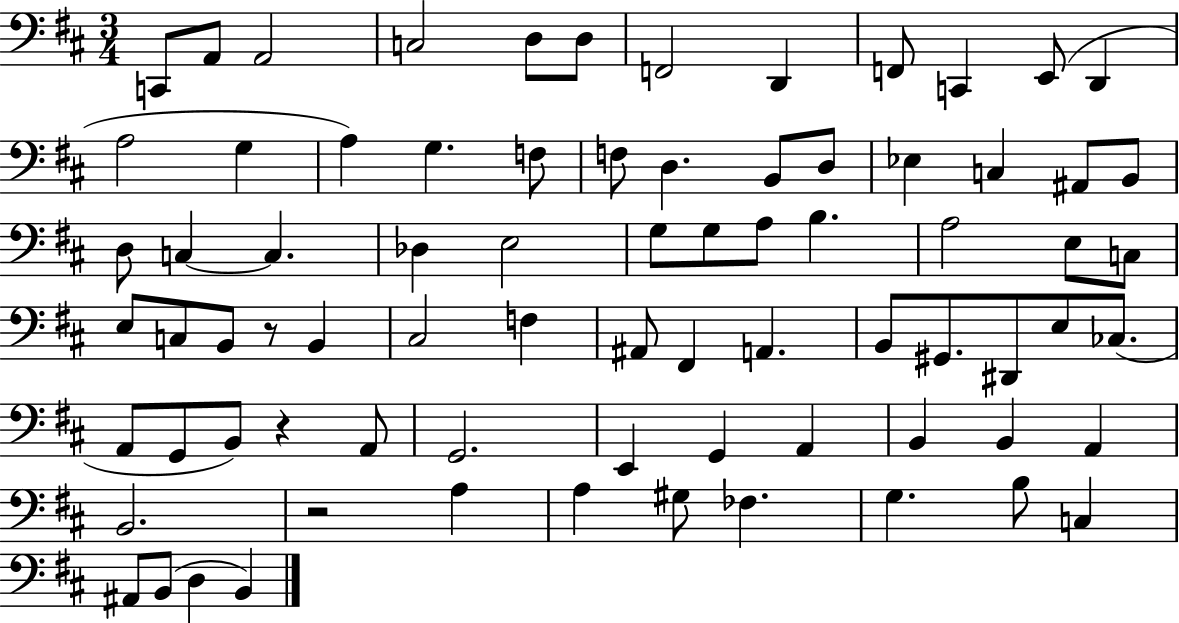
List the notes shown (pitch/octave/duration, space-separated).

C2/e A2/e A2/h C3/h D3/e D3/e F2/h D2/q F2/e C2/q E2/e D2/q A3/h G3/q A3/q G3/q. F3/e F3/e D3/q. B2/e D3/e Eb3/q C3/q A#2/e B2/e D3/e C3/q C3/q. Db3/q E3/h G3/e G3/e A3/e B3/q. A3/h E3/e C3/e E3/e C3/e B2/e R/e B2/q C#3/h F3/q A#2/e F#2/q A2/q. B2/e G#2/e. D#2/e E3/e Cb3/e. A2/e G2/e B2/e R/q A2/e G2/h. E2/q G2/q A2/q B2/q B2/q A2/q B2/h. R/h A3/q A3/q G#3/e Fb3/q. G3/q. B3/e C3/q A#2/e B2/e D3/q B2/q